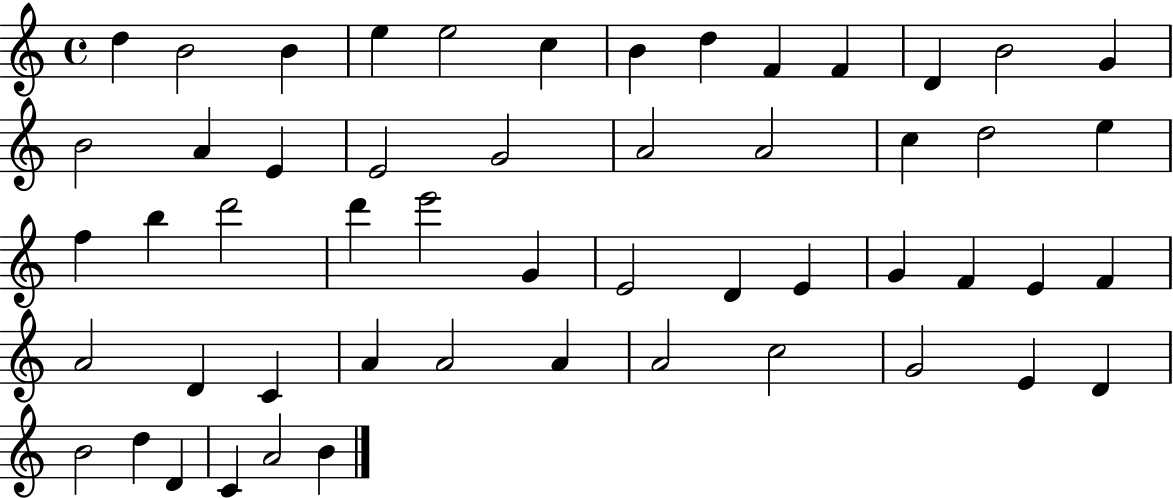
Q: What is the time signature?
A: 4/4